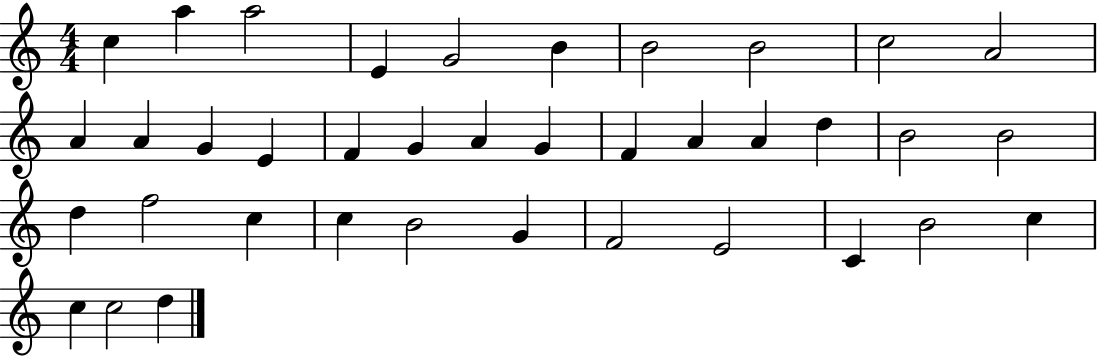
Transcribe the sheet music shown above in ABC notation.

X:1
T:
M:4/4
L:1/8
K:C
c2 a2 a4 | E2 G4 B2 | B4 B4 | c4 A4 |
A2 A2 G2 E2 | F2 G2 A2 G2 | F2 A2 A2 d2 | B4 B4 |
d2 f4 c2 | c2 B4 G2 | F4 E4 | C2 B4 c2 |
c2 c4 d2 |]